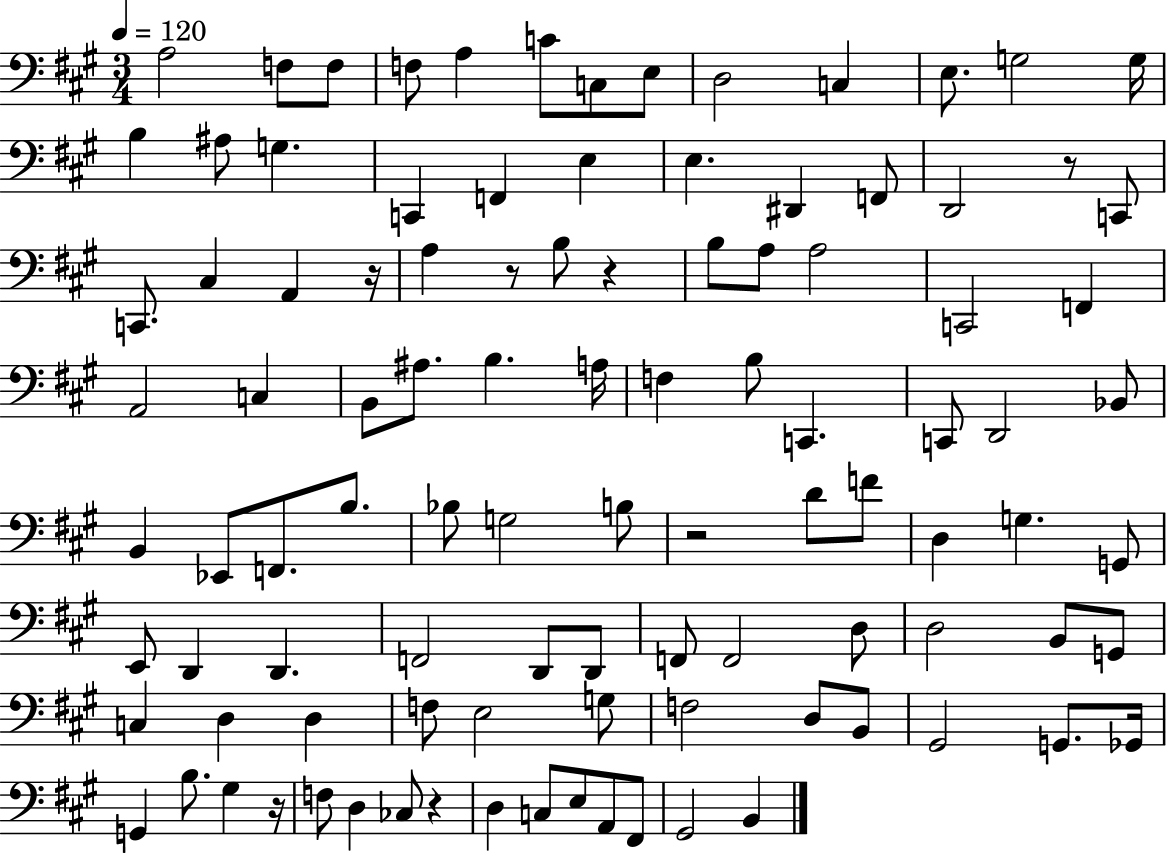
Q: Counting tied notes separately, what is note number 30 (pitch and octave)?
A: B3